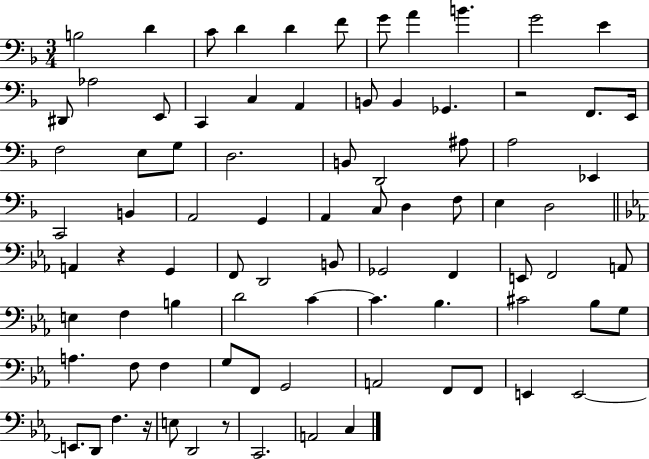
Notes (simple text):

B3/h D4/q C4/e D4/q D4/q F4/e G4/e A4/q B4/q. G4/h E4/q D#2/e Ab3/h E2/e C2/q C3/q A2/q B2/e B2/q Gb2/q. R/h F2/e. E2/s F3/h E3/e G3/e D3/h. B2/e D2/h A#3/e A3/h Eb2/q C2/h B2/q A2/h G2/q A2/q C3/e D3/q F3/e E3/q D3/h A2/q R/q G2/q F2/e D2/h B2/e Gb2/h F2/q E2/e F2/h A2/e E3/q F3/q B3/q D4/h C4/q C4/q. Bb3/q. C#4/h Bb3/e G3/e A3/q. F3/e F3/q G3/e F2/e G2/h A2/h F2/e F2/e E2/q E2/h E2/e. D2/e F3/q. R/s E3/e D2/h R/e C2/h. A2/h C3/q